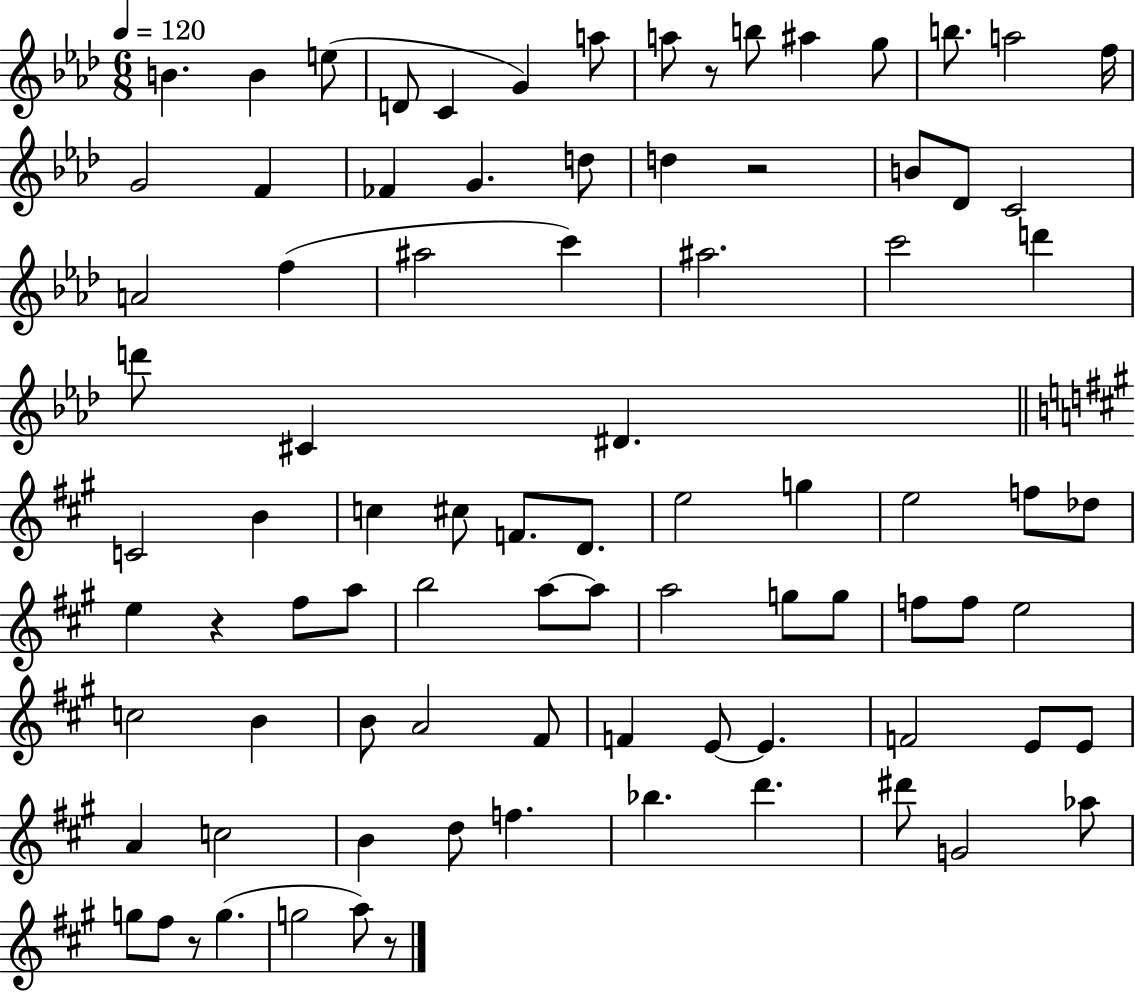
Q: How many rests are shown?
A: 5